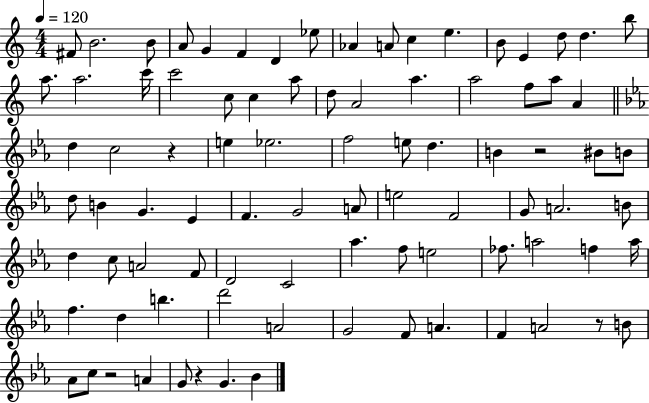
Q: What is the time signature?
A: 4/4